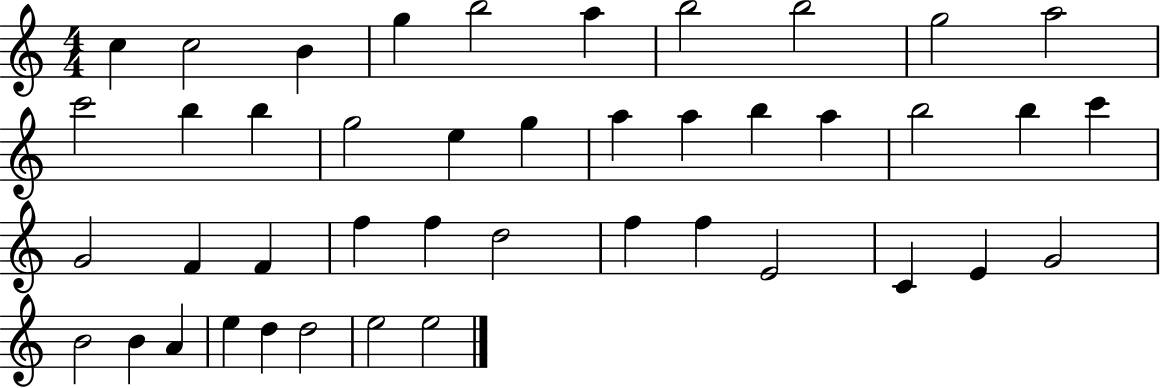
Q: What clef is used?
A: treble